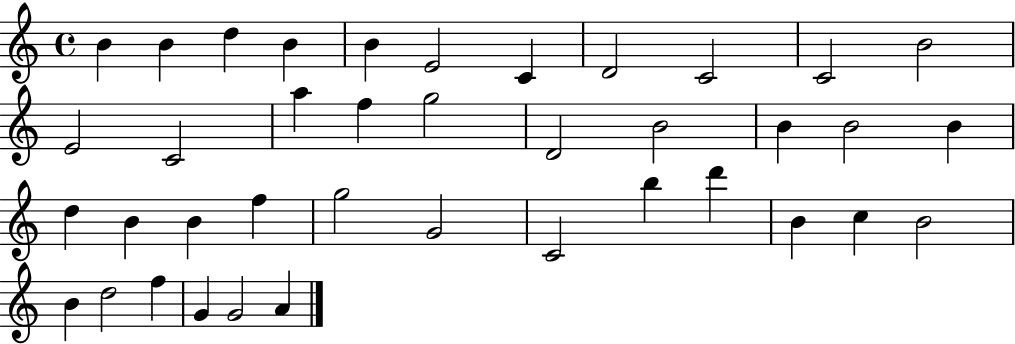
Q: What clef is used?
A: treble